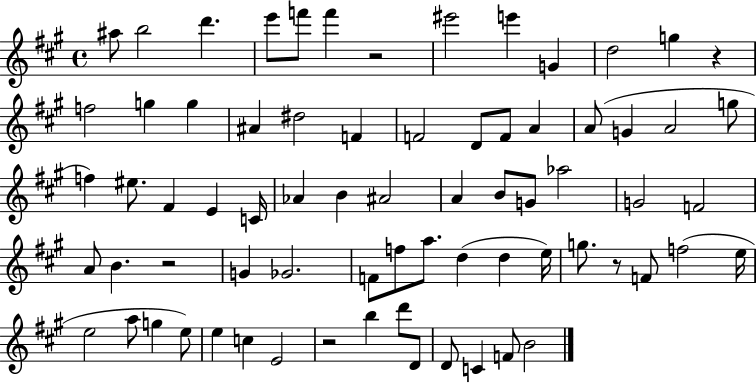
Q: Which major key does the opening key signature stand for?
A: A major